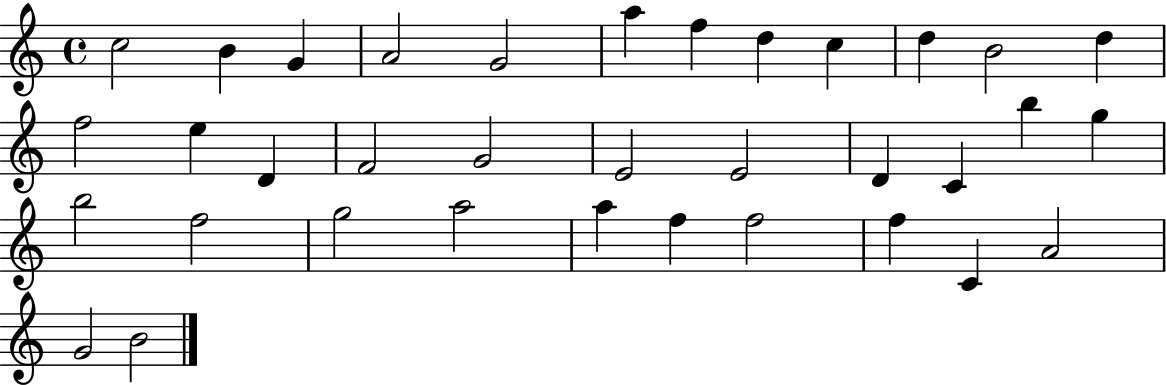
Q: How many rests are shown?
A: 0